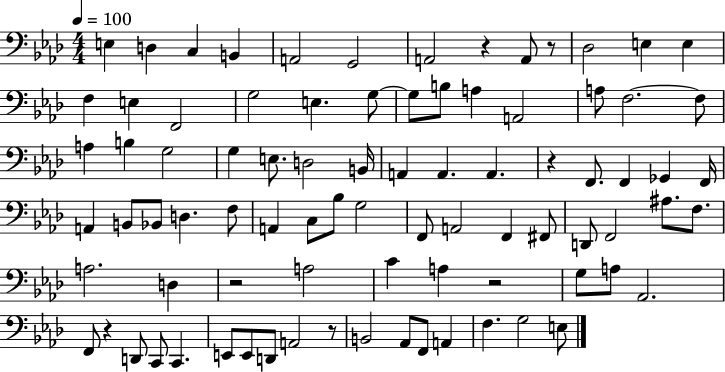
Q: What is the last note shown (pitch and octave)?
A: E3